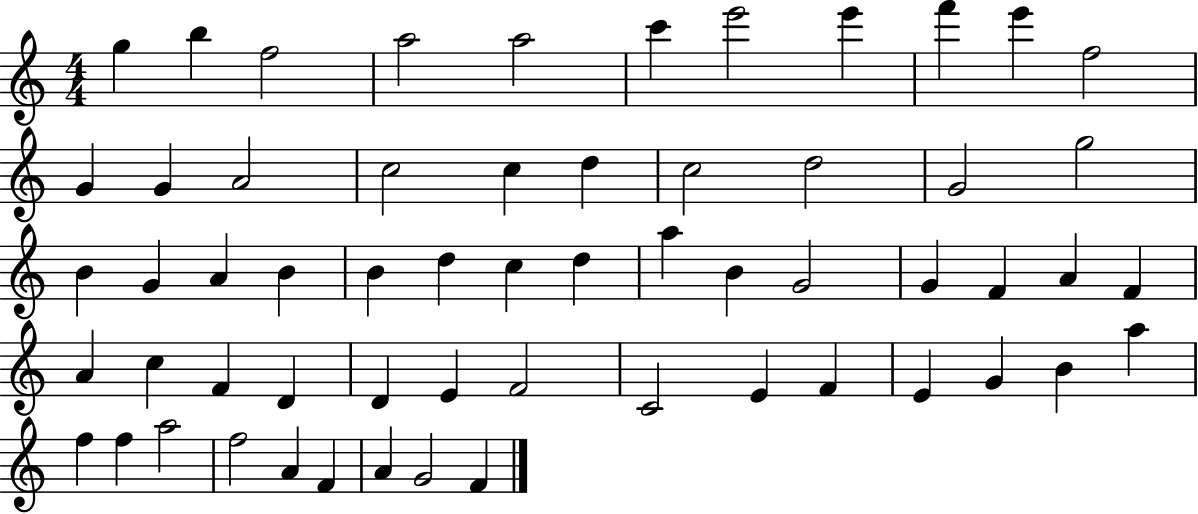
G5/q B5/q F5/h A5/h A5/h C6/q E6/h E6/q F6/q E6/q F5/h G4/q G4/q A4/h C5/h C5/q D5/q C5/h D5/h G4/h G5/h B4/q G4/q A4/q B4/q B4/q D5/q C5/q D5/q A5/q B4/q G4/h G4/q F4/q A4/q F4/q A4/q C5/q F4/q D4/q D4/q E4/q F4/h C4/h E4/q F4/q E4/q G4/q B4/q A5/q F5/q F5/q A5/h F5/h A4/q F4/q A4/q G4/h F4/q